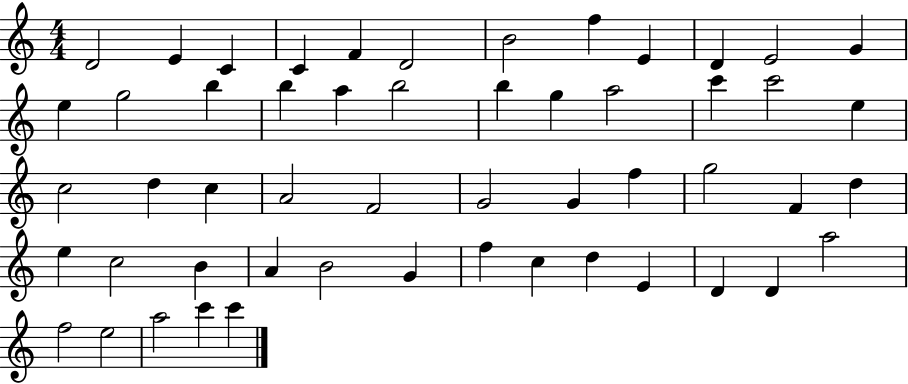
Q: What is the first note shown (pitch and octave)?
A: D4